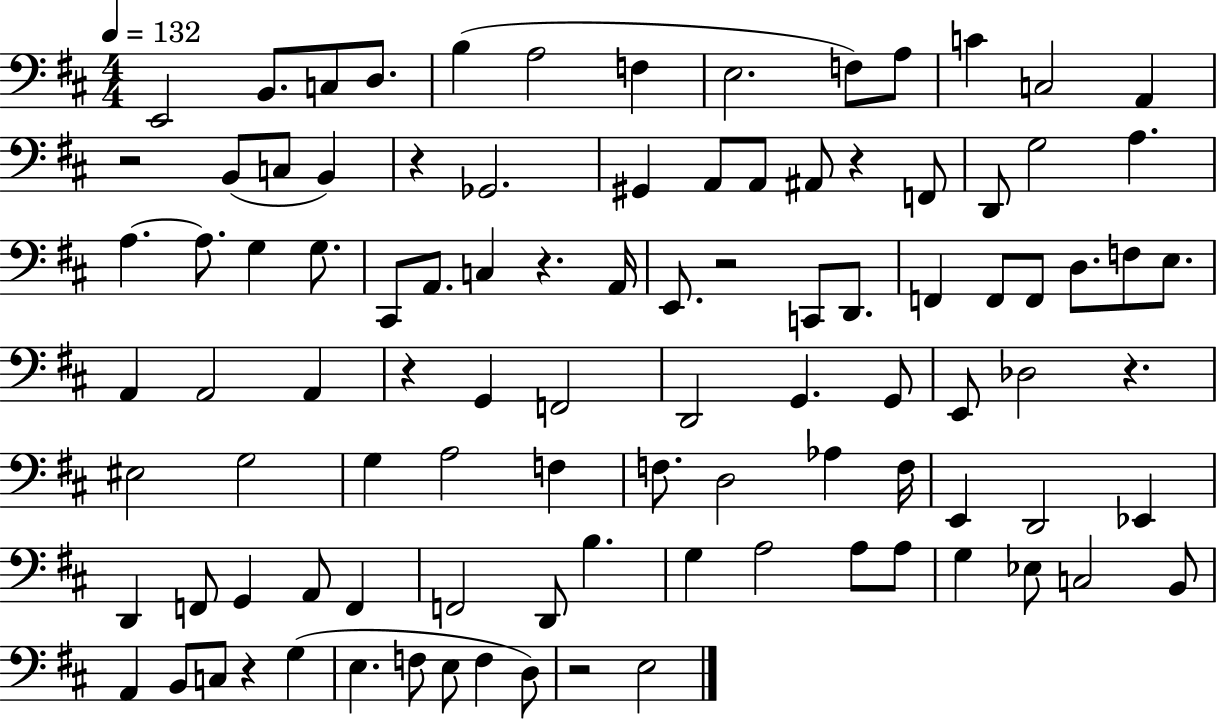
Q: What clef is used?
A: bass